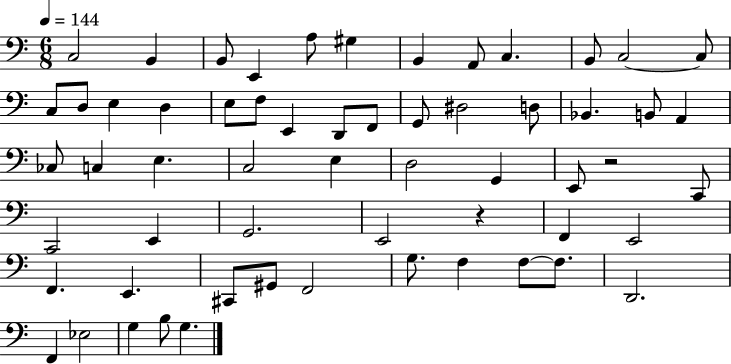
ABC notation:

X:1
T:
M:6/8
L:1/8
Q:1/4=144
K:C clef=bass
C,4 B,,2 | B,, E,,2 A, ^G,2 | B,,2 A,, C,3 | B,, C,4- C, |
C, D, E,2 D,2 | E, F, E,,2 D,, F,, | G,, ^D,4 =D, | _B,,3 =B,, A,,2 |
_C, =C,2 E,3 | C,4 E,2 | D,4 G,,2 | E,, z4 C,, |
C,,4 E,,2 | G,,6 | E,,4 z2 | F,,2 E,,4 |
F,,3 E,,3 | ^C,, ^G,, F,,4 | G,3/2 F,2 F,- F,3/2 | D,,6 |
F,,2 _E,4 | G,2 B, G,3 |]